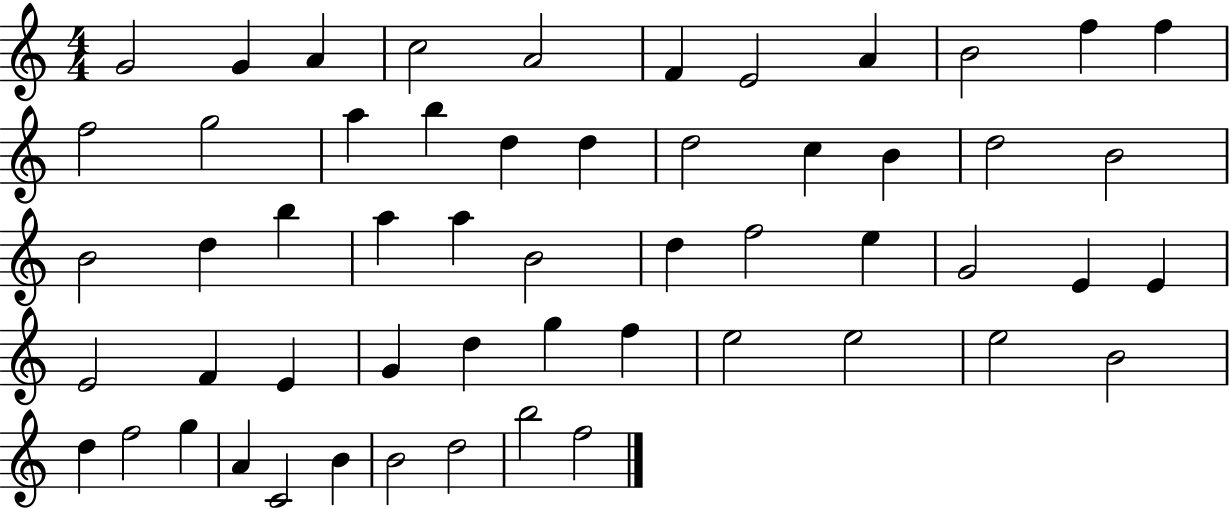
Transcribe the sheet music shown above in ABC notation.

X:1
T:
M:4/4
L:1/8
K:C
G4 G2 A2 | c4 A4 | F2 E4 A2 | B4 f2 f2 |
f4 g4 | a2 b2 d2 d2 | d4 c2 B2 | d4 B4 |
B4 d2 b2 | a2 a2 B4 | d2 f4 e2 | G4 E2 E2 |
E4 F2 E2 | G2 d2 g2 f2 | e4 e4 | e4 B4 |
d2 f4 g2 | A2 C4 B2 | B4 d4 | b4 f4 |]